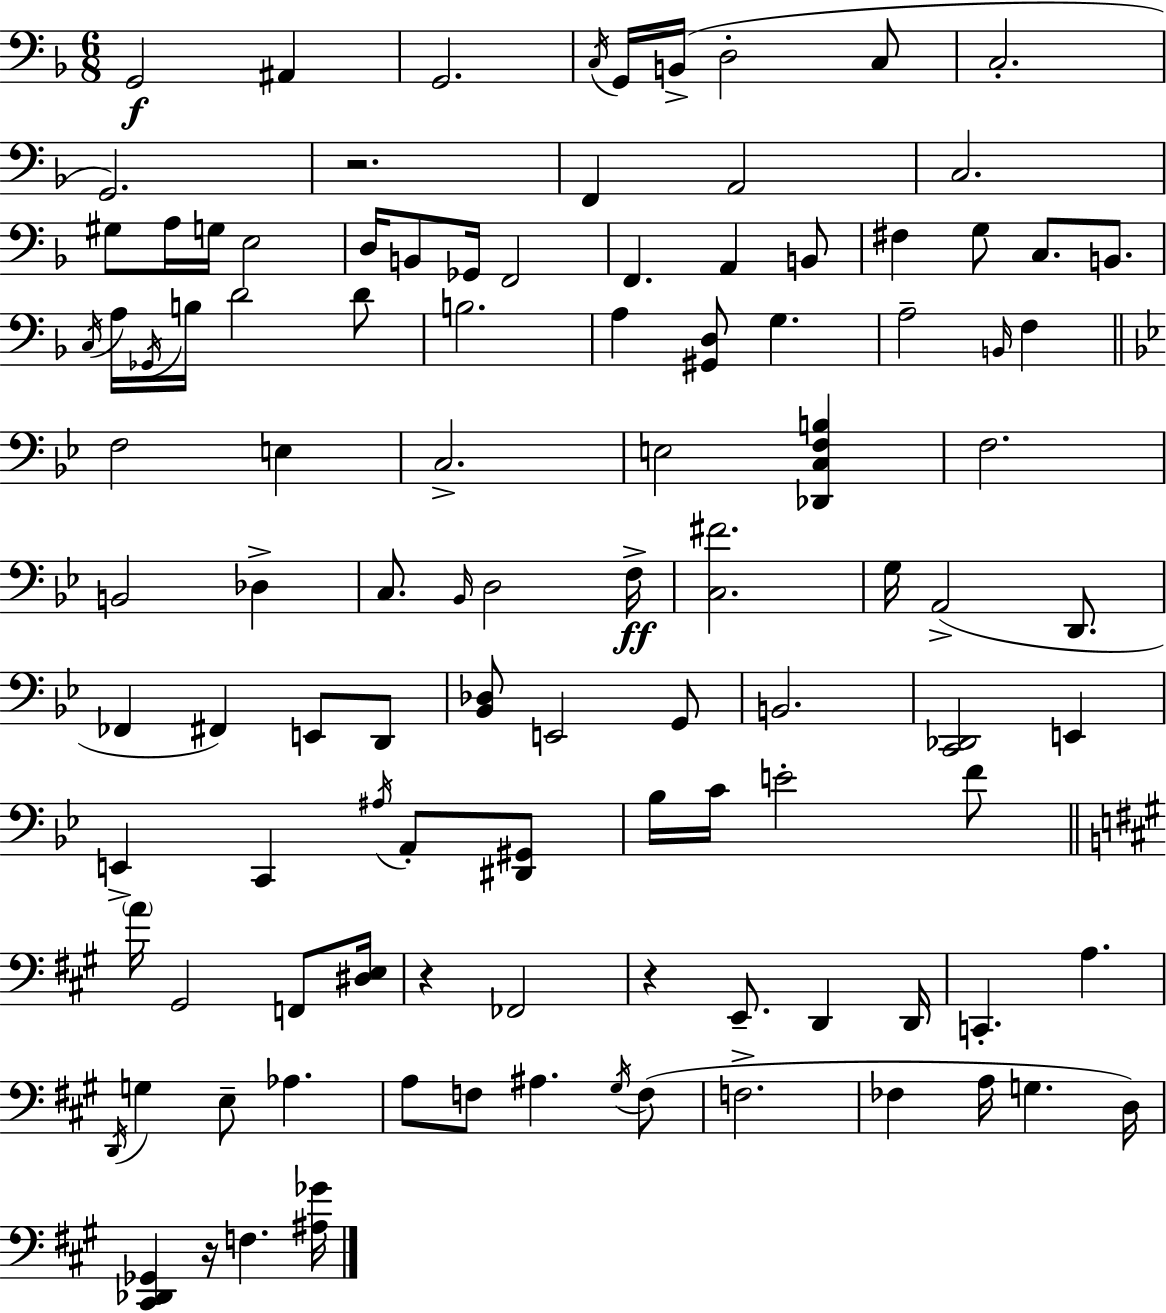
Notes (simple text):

G2/h A#2/q G2/h. {C3/s} G2/s B2/s D3/h C3/e C3/h. G2/h. R/h. F2/q A2/h C3/h. G#3/e A3/s G3/s E3/h D3/s B2/e Gb2/s F2/h F2/q. A2/q B2/e F#3/q G3/e C3/e. B2/e. {C3/s} A3/s {Gb2/s} B3/s D4/h D4/e B3/h. A3/q [G#2,D3]/e G3/q. A3/h {B2/s} F3/q F3/h E3/q C3/h. E3/h [Db2,C3,F3,B3]/q F3/h. B2/h Db3/q C3/e. {Bb2/s} D3/h F3/s [C3,F#4]/h. G3/s A2/h D2/e. Fb2/q F#2/q E2/e D2/e [Bb2,Db3]/e E2/h G2/e B2/h. [C2,Db2]/h E2/q E2/q C2/q {A#3/s} A2/e [D#2,G#2]/e Bb3/s C4/s E4/h F4/e A4/s G#2/h F2/e [D#3,E3]/s R/q Fb2/h R/q E2/e. D2/q D2/s C2/q. A3/q. {D2/s} G3/q E3/e Ab3/q. A3/e F3/e A#3/q. {G#3/s} F3/e F3/h. Fb3/q A3/s G3/q. D3/s [C#2,Db2,Gb2]/q R/s F3/q. [A#3,Gb4]/s